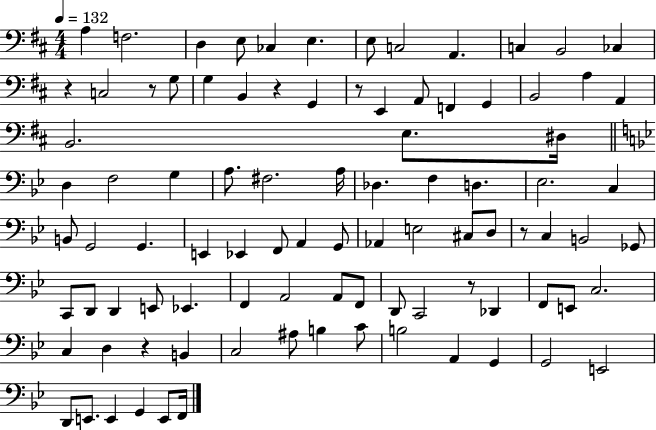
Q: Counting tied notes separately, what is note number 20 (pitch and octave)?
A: F2